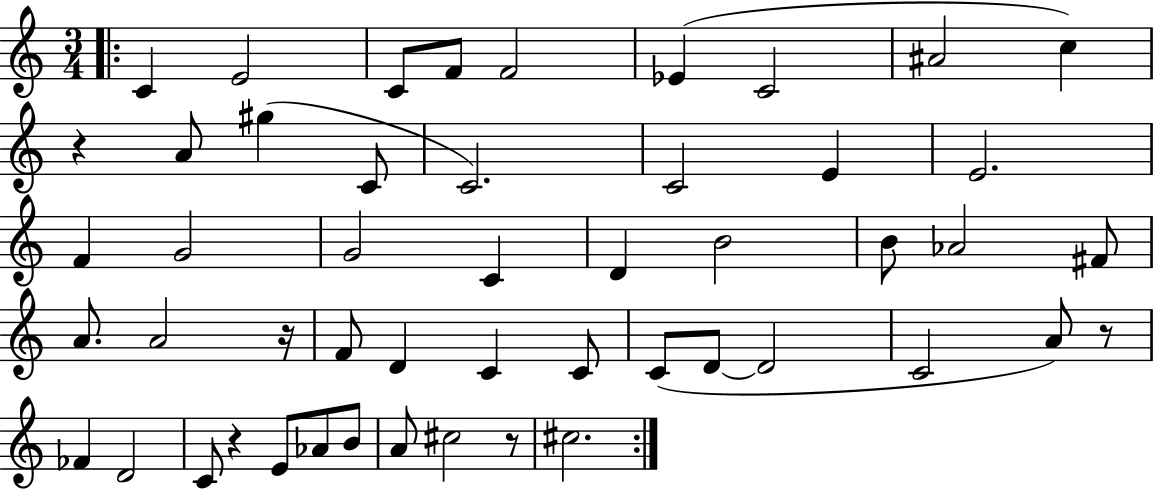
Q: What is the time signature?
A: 3/4